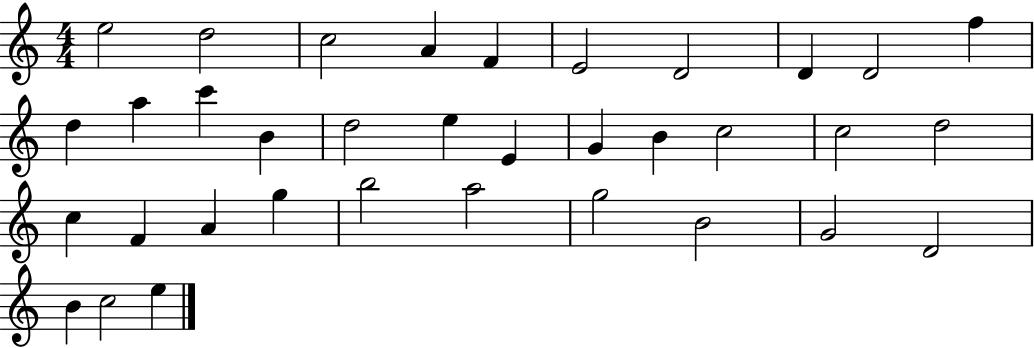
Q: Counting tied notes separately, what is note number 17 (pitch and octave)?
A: E4